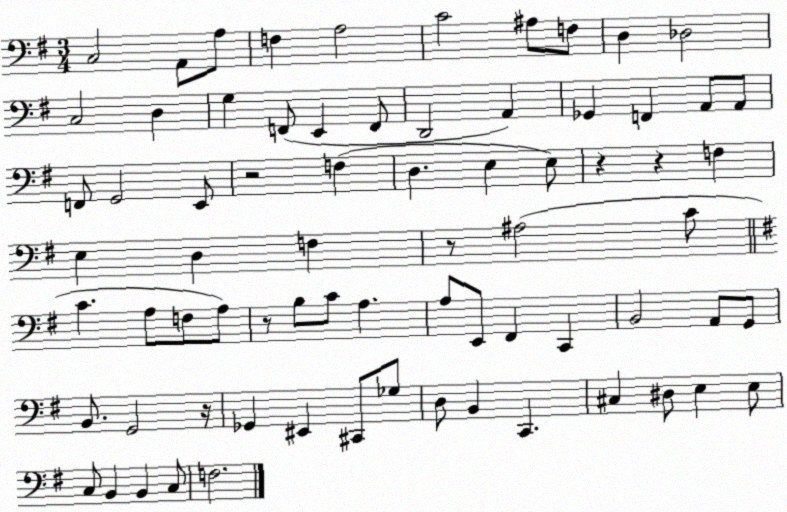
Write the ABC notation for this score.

X:1
T:
M:3/4
L:1/8
K:G clef=bass
C,4 A,, A, | =F,2 A,4 | C4 ^A, =F, | D,2 _D,4 |
C,4 D,2 | G,2 (=F,, E,,2 =F,, | D,,4 A,,2) | _G,,2 =F,,2 A,, A,, |
=F,, G,,4 E,, | z4 (=F,2 | D,3 E,2 E,) | z2 z2 =F,2 |
E,2 D,2 =F,2 | z (^A,4 C ||
K:G clef=bass
C3 A, =F, A,) | z B, C A,3 | A, E,, F,,2 C,,2 | B,,4 A,, G,, |
B,,3/2 G,,4 z/2 | _G,,2 ^E,,2 ^C,, _G, | D, B,,2 C,,3 | ^C,2 ^D, E,2 E, |
C, B,,2 B,,2 C, | =F,6 |]